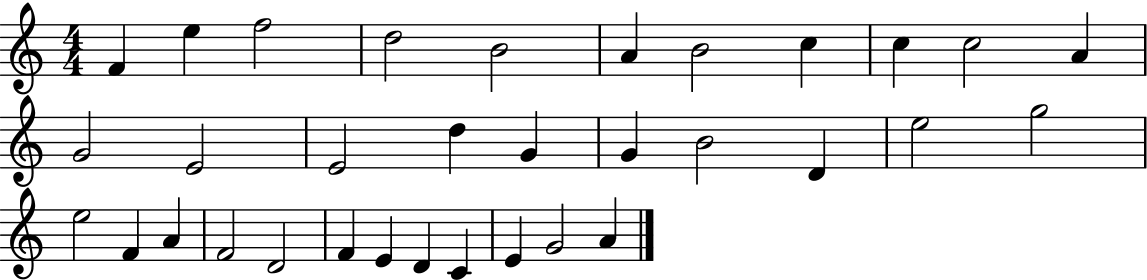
F4/q E5/q F5/h D5/h B4/h A4/q B4/h C5/q C5/q C5/h A4/q G4/h E4/h E4/h D5/q G4/q G4/q B4/h D4/q E5/h G5/h E5/h F4/q A4/q F4/h D4/h F4/q E4/q D4/q C4/q E4/q G4/h A4/q